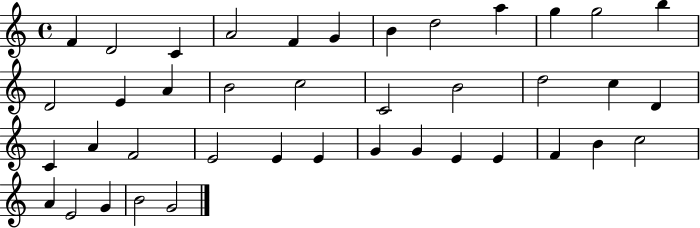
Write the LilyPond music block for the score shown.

{
  \clef treble
  \time 4/4
  \defaultTimeSignature
  \key c \major
  f'4 d'2 c'4 | a'2 f'4 g'4 | b'4 d''2 a''4 | g''4 g''2 b''4 | \break d'2 e'4 a'4 | b'2 c''2 | c'2 b'2 | d''2 c''4 d'4 | \break c'4 a'4 f'2 | e'2 e'4 e'4 | g'4 g'4 e'4 e'4 | f'4 b'4 c''2 | \break a'4 e'2 g'4 | b'2 g'2 | \bar "|."
}